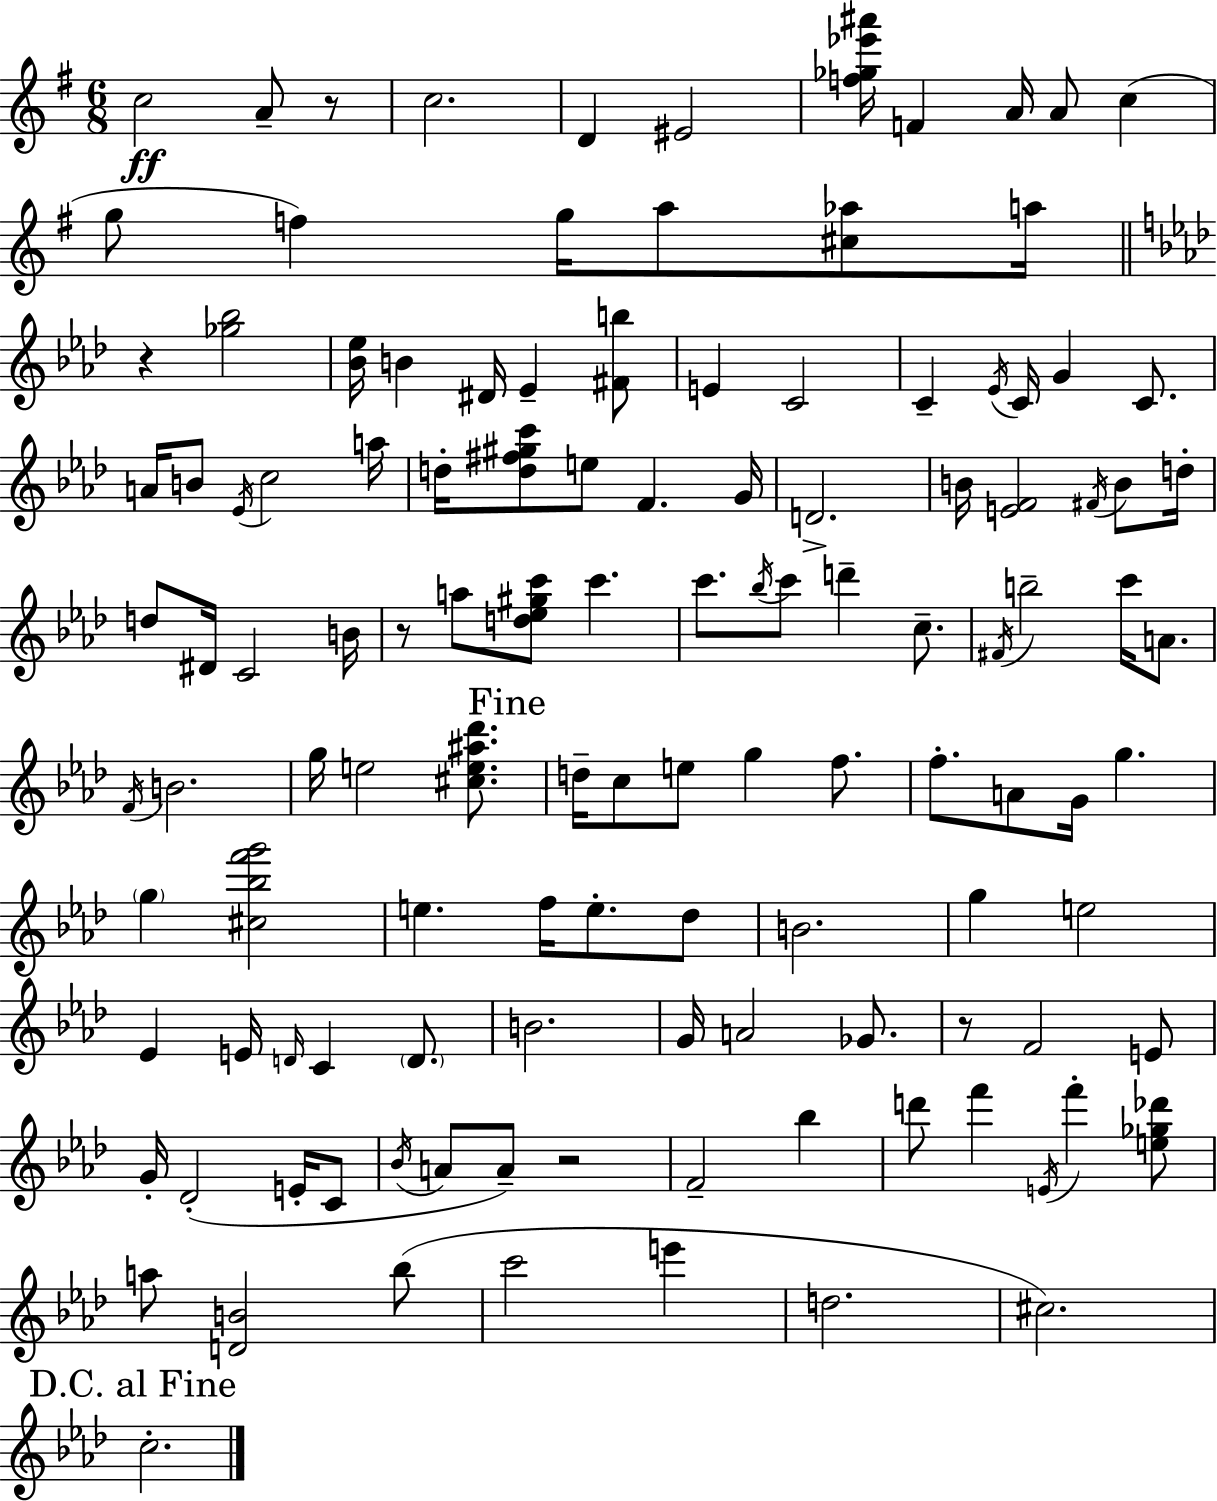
X:1
T:
M:6/8
L:1/8
K:Em
!ff!c4 !tenuto!A z | c6 | D2 ^E4 | [=f_g_e'^a']/2 =F2 =A/2 =A (c2 |
g =f2) g/2 a [^c_a] =a/2 ||
K:Fm
z2 [_gb]4 | [Be]/2 =B2 ^D/2 !tenuto!E2 [^F=b] | =E2 C4 | !tenuto!C2 {/E/2} C/2 G2 C3/2 |
=A/2 =B {/E/2} c4 =a/2 | .=d/2 [=d^f^gc'] =e =F3 =G/2 | !accent!=D6 | =B/2 [=EF]4 {/^F/2} =B .=d/2 |
=d ^D/2 C4 =B/2 | z =a [=de^gc'] c'3 | c'3/2 {/b/2} c' !tenuto!=d'2 !tenuto!c3/2 | {/^F/2} !tenuto!=b4 c'/2 =A3/2 |
{/F/2} =B6 | g/2 =e4 [^c=e^ad']3/2 "^Fine"| !tenuto!=d/2 c =e g2 f3/2 | .f3/2 =A G/2 g3 |
g2 [^cbf'g']4 | =e3 f/2 .=e3/2 d | =B6 | g2 =e4 |
E2 =E/2 {=D/2} C2 =D3/2 | =B6 | G/2 =A4 _G3/2 | z F4 =E |
.G/2 (.D4 .=E/2 C | {/B/2} =A !tenuto!=A) z4 | !tenuto!F4 b2 | =d' f'2 {/=E/2} .f'2 [=e_g_d'] |
=a [=D=B]4 (_b | c'4 =e'2 | =d6 | ^c6) |
.c6 "^D.C. al Fine"|]